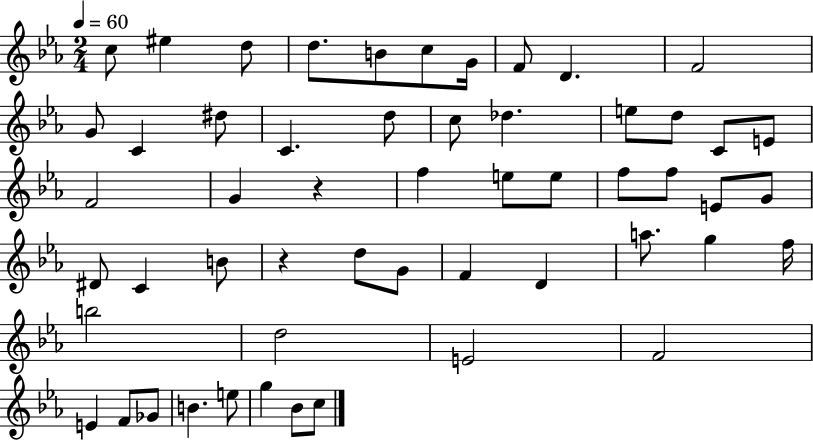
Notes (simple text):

C5/e E#5/q D5/e D5/e. B4/e C5/e G4/s F4/e D4/q. F4/h G4/e C4/q D#5/e C4/q. D5/e C5/e Db5/q. E5/e D5/e C4/e E4/e F4/h G4/q R/q F5/q E5/e E5/e F5/e F5/e E4/e G4/e D#4/e C4/q B4/e R/q D5/e G4/e F4/q D4/q A5/e. G5/q F5/s B5/h D5/h E4/h F4/h E4/q F4/e Gb4/e B4/q. E5/e G5/q Bb4/e C5/e